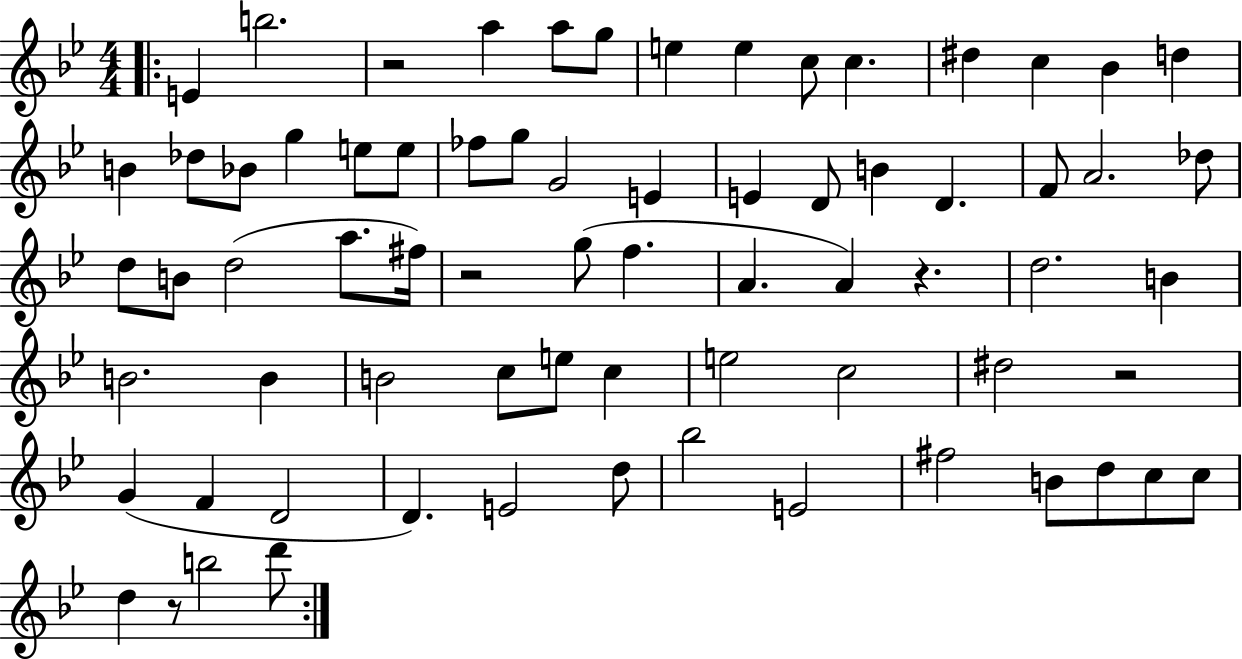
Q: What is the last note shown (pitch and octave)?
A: D6